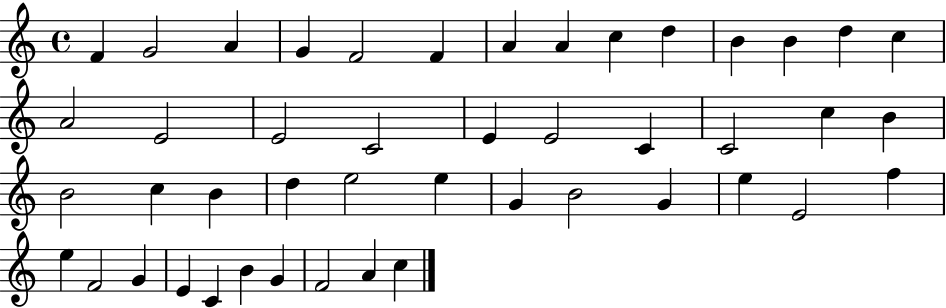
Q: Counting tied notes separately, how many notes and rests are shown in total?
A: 46